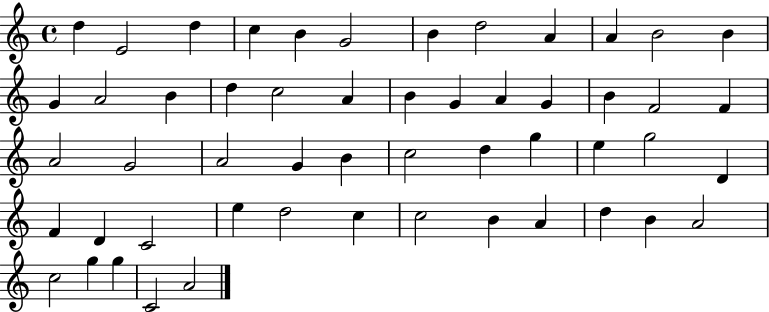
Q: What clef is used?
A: treble